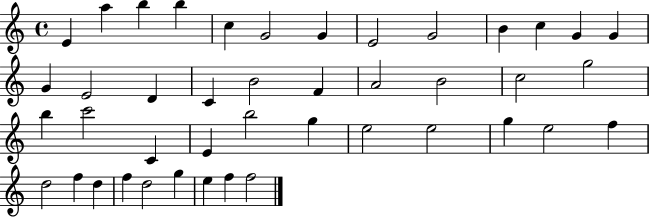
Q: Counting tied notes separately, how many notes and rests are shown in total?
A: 43